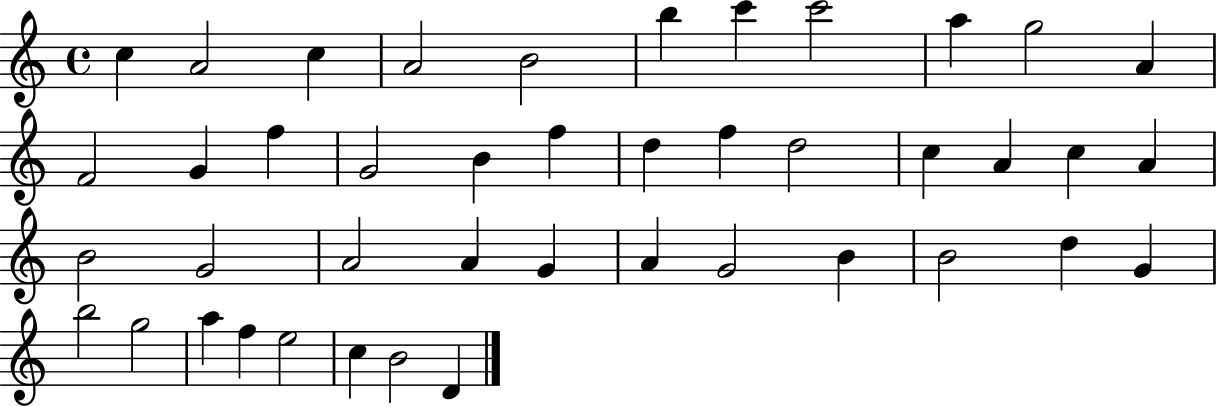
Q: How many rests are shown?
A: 0